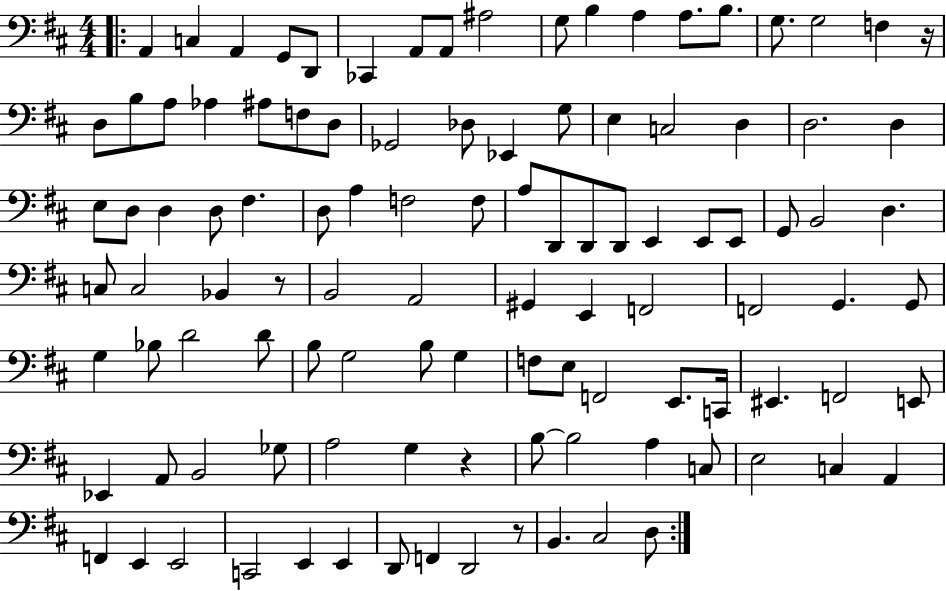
A2/q C3/q A2/q G2/e D2/e Cb2/q A2/e A2/e A#3/h G3/e B3/q A3/q A3/e. B3/e. G3/e. G3/h F3/q R/s D3/e B3/e A3/e Ab3/q A#3/e F3/e D3/e Gb2/h Db3/e Eb2/q G3/e E3/q C3/h D3/q D3/h. D3/q E3/e D3/e D3/q D3/e F#3/q. D3/e A3/q F3/h F3/e A3/e D2/e D2/e D2/e E2/q E2/e E2/e G2/e B2/h D3/q. C3/e C3/h Bb2/q R/e B2/h A2/h G#2/q E2/q F2/h F2/h G2/q. G2/e G3/q Bb3/e D4/h D4/e B3/e G3/h B3/e G3/q F3/e E3/e F2/h E2/e. C2/s E#2/q. F2/h E2/e Eb2/q A2/e B2/h Gb3/e A3/h G3/q R/q B3/e B3/h A3/q C3/e E3/h C3/q A2/q F2/q E2/q E2/h C2/h E2/q E2/q D2/e F2/q D2/h R/e B2/q. C#3/h D3/e